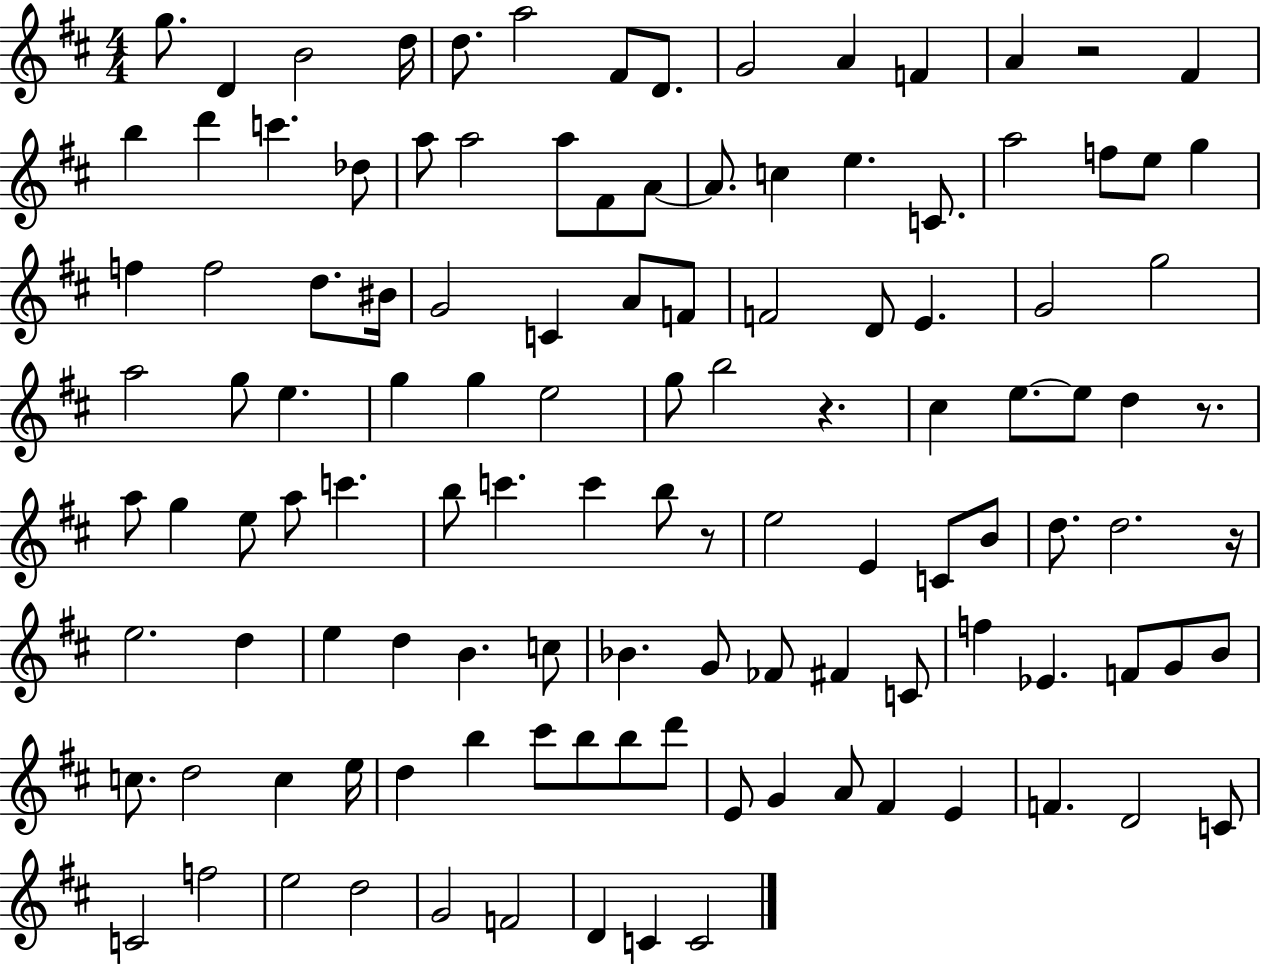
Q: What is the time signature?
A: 4/4